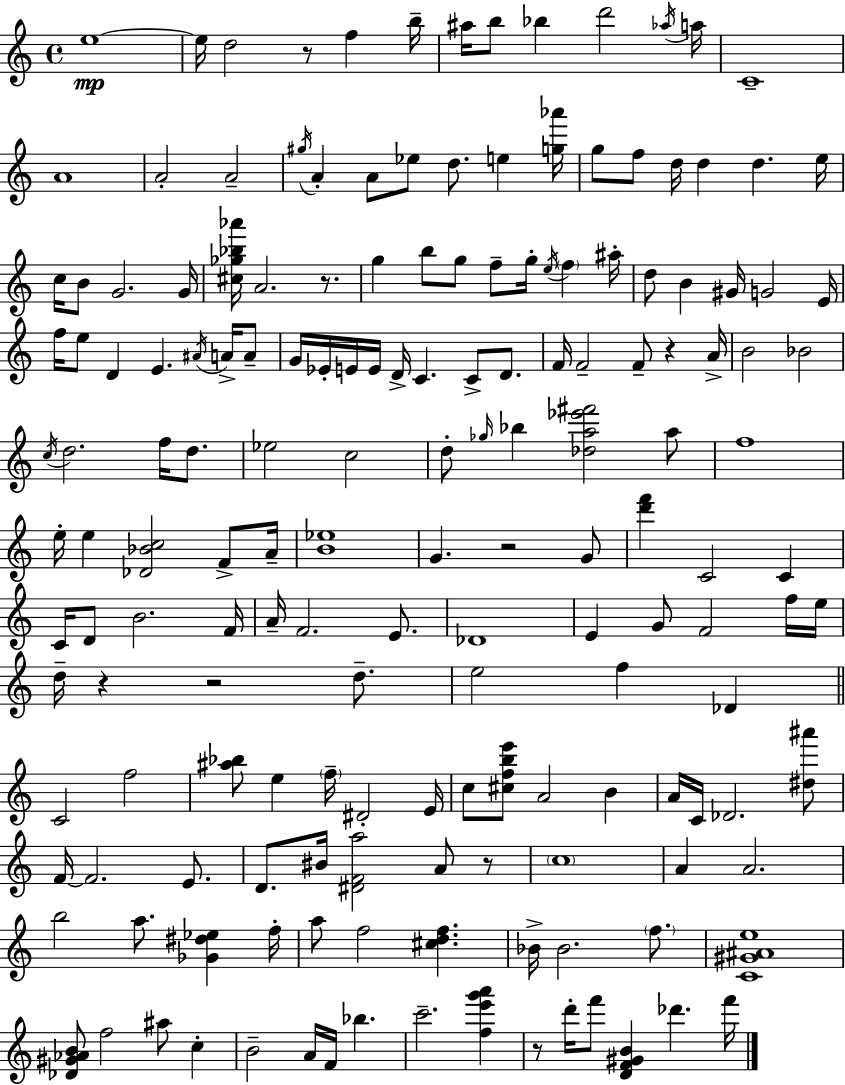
{
  \clef treble
  \time 4/4
  \defaultTimeSignature
  \key c \major
  e''1~\mp | e''16 d''2 r8 f''4 b''16-- | ais''16 b''8 bes''4 d'''2 \acciaccatura { aes''16 } a''16 | c'1-- | \break a'1 | a'2-. a'2-- | \acciaccatura { gis''16 } a'4-. a'8 ees''8 d''8. e''4 <g'' aes'''>16 | g''8 f''8 d''16 d''4 d''4. e''16 | \break c''16 b'8 g'2. g'16 | <cis'' ges'' bes'' aes'''>16 a'2. r8. | g''4 b''8 g''8 f''8-- g''16-. \acciaccatura { e''16 } \parenthesize f''4 ais''16-. | d''8 b'4 gis'16 g'2 e'16 | \break f''16 e''8 d'4 e'4. \acciaccatura { ais'16 } a'16-> a'8-- | g'16 ees'16-. e'16 e'16 d'16-> c'4. c'8-> d'8. | f'16 f'2-- f'8-- r4 a'16-> | b'2 bes'2 | \break \acciaccatura { c''16 } d''2. f''16 d''8. | ees''2 c''2 | d''8-. \grace { ges''16 } bes''4 <des'' a'' ees''' fis'''>2 a''8 | f''1 | \break e''16-. e''4 <des' bes' c''>2 f'8-> a'16-- | <b' ees''>1 | g'4. r2 g'8 | <d''' f'''>4 c'2 c'4 | \break c'16 d'8 b'2. f'16 | a'16-- f'2. e'8. | des'1 | e'4 g'8 f'2 f''16 e''16 | \break d''16-- r4 r2 d''8.-- | e''2 f''4 des'4 | \bar "||" \break \key c \major c'2 f''2 | <ais'' bes''>8 e''4 \parenthesize f''16-- dis'2-. e'16 | c''8 <cis'' f'' b'' e'''>8 a'2 b'4 | a'16 c'16 des'2. <dis'' ais'''>8 | \break f'16~ f'2. e'8. | d'8. bis'16 <dis' f' a''>2 a'8 r8 | \parenthesize c''1 | a'4 a'2. | \break b''2 a''8. <ges' dis'' ees''>4 f''16-. | a''8 f''2 <cis'' d'' f''>4. | bes'16-> bes'2. \parenthesize f''8. | <c' gis' ais' e''>1 | \break <des' gis' aes' b'>8 f''2 ais''8 c''4-. | b'2-- a'16 f'16 bes''4. | c'''2.-- <f'' e''' g''' a'''>4 | r8 d'''16-. f'''8 <d' f' gis' b'>4 des'''4. f'''16 | \break \bar "|."
}